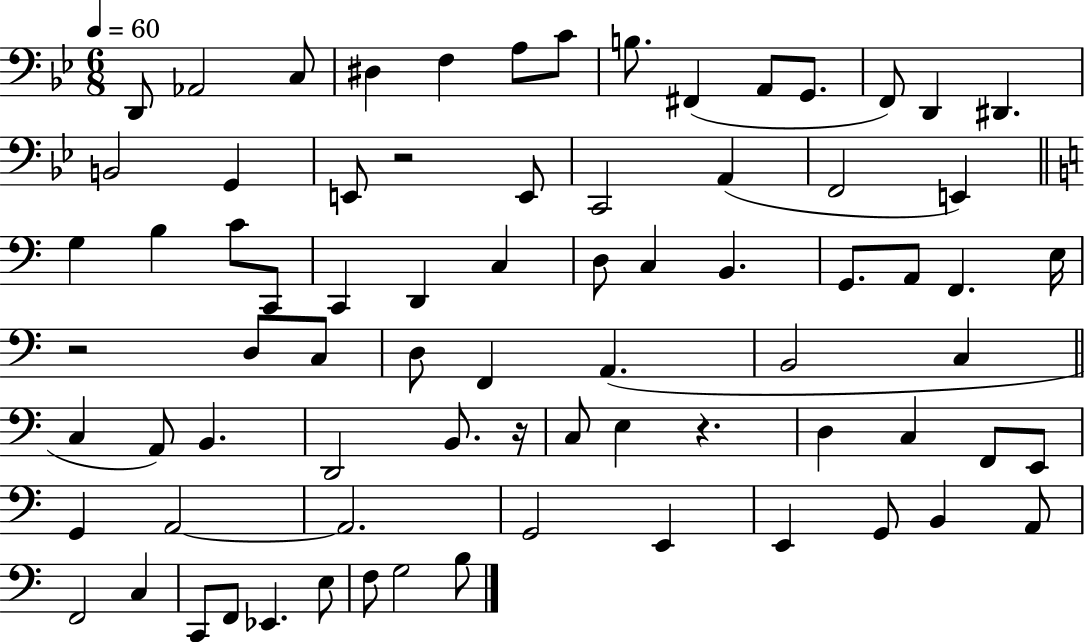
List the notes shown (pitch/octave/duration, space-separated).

D2/e Ab2/h C3/e D#3/q F3/q A3/e C4/e B3/e. F#2/q A2/e G2/e. F2/e D2/q D#2/q. B2/h G2/q E2/e R/h E2/e C2/h A2/q F2/h E2/q G3/q B3/q C4/e C2/e C2/q D2/q C3/q D3/e C3/q B2/q. G2/e. A2/e F2/q. E3/s R/h D3/e C3/e D3/e F2/q A2/q. B2/h C3/q C3/q A2/e B2/q. D2/h B2/e. R/s C3/e E3/q R/q. D3/q C3/q F2/e E2/e G2/q A2/h A2/h. G2/h E2/q E2/q G2/e B2/q A2/e F2/h C3/q C2/e F2/e Eb2/q. E3/e F3/e G3/h B3/e